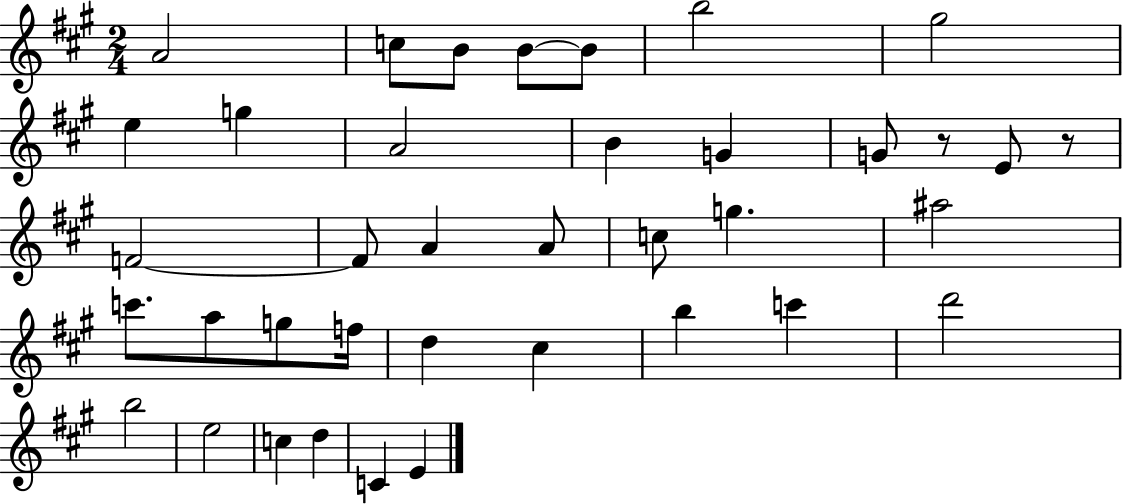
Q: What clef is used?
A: treble